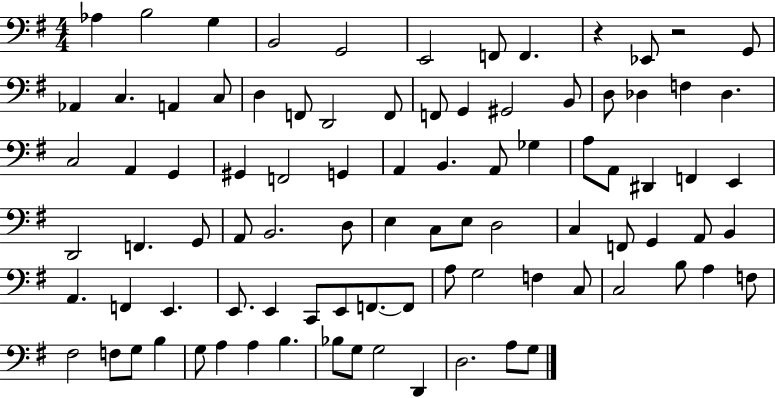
Ab3/q B3/h G3/q B2/h G2/h E2/h F2/e F2/q. R/q Eb2/e R/h G2/e Ab2/q C3/q. A2/q C3/e D3/q F2/e D2/h F2/e F2/e G2/q G#2/h B2/e D3/e Db3/q F3/q Db3/q. C3/h A2/q G2/q G#2/q F2/h G2/q A2/q B2/q. A2/e Gb3/q A3/e A2/e D#2/q F2/q E2/q D2/h F2/q. G2/e A2/e B2/h. D3/e E3/q C3/e E3/e D3/h C3/q F2/e G2/q A2/e B2/q A2/q. F2/q E2/q. E2/e. E2/q C2/e E2/e F2/e. F2/e A3/e G3/h F3/q C3/e C3/h B3/e A3/q F3/e F#3/h F3/e G3/e B3/q G3/e A3/q A3/q B3/q. Bb3/e G3/e G3/h D2/q D3/h. A3/e G3/e